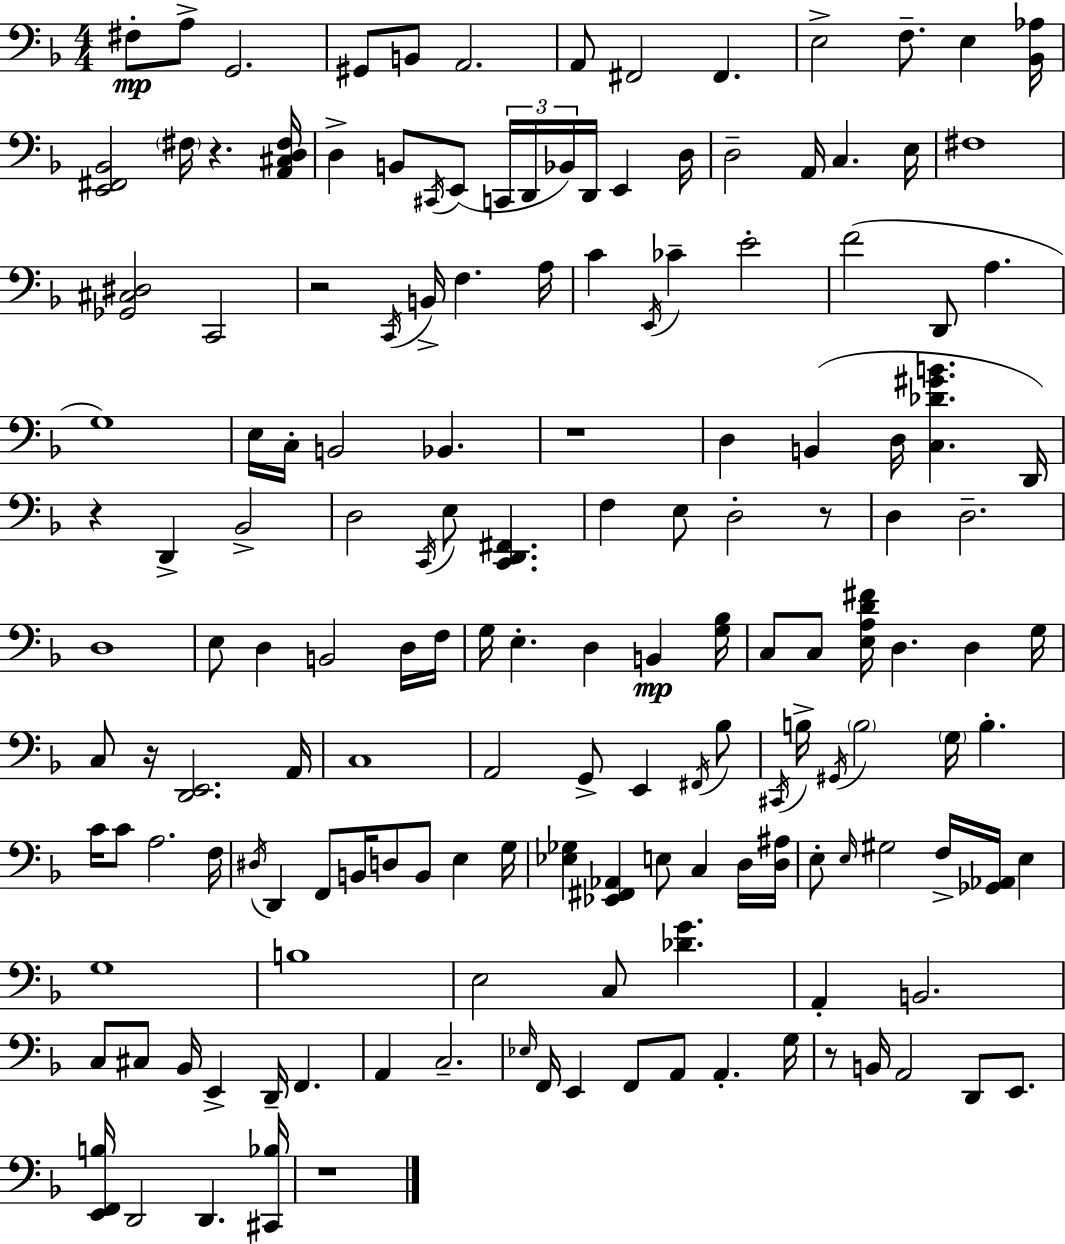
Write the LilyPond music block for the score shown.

{
  \clef bass
  \numericTimeSignature
  \time 4/4
  \key f \major
  fis8-.\mp a8-> g,2. | gis,8 b,8 a,2. | a,8 fis,2 fis,4. | e2-> f8.-- e4 <bes, aes>16 | \break <e, fis, bes,>2 \parenthesize fis16 r4. <a, cis d fis>16 | d4-> b,8 \acciaccatura { cis,16 }( e,8 \tuplet 3/2 { c,16 d,16 bes,16) } d,16 e,4 d16 | d2-- a,16 c4. e16 | fis1 | \break <ges, cis dis>2 c,2 | r2 \acciaccatura { c,16 } b,16-> f4. a16 | c'4 \acciaccatura { e,16 } ces'4-- e'2-. | f'2( d,8 a4. | \break g1) | e16 c16-. b,2 bes,4. | r1 | d4 b,4( d16 <c des' gis' b'>4. d,16) | \break r4 d,4-> bes,2-> | d2 \acciaccatura { c,16 } e8 <c, d, fis,>4. | f4 e8 d2-. r8 | d4 d2.-- | \break d1 | e8 d4 b,2 d16 f16 | g16 e4.-. d4 b,4\mp <g bes>16 | c8 c8 <e a d' fis'>16 d4. d4 g16 | \break c8 r16 <d, e,>2. a,16 | c1 | a,2 g,8-> e,4 \acciaccatura { fis,16 } bes8 | \acciaccatura { cis,16 } b16-> \acciaccatura { gis,16 } \parenthesize b2 \parenthesize g16 b4.-. | \break c'16 c'8 a2. f16 | \acciaccatura { dis16 } d,4 f,8 b,16 d8 b,8 e4 g16 | <ees ges>4 <ees, fis, aes,>4 e8 c4 d16 <d ais>16 | e8-. \grace { e16 } gis2 f16-> <ges, aes,>16 e4 | \break g1 | b1 | e2 c8 <des' g'>4. | a,4-. b,2. | \break c8 cis8 bes,16 e,4-> d,16-- f,4. | a,4 c2.-- | \grace { ees16 } f,16 e,4 f,8 a,8 a,4.-. g16 | r8 b,16 a,2 d,8 e,8. | \break <e, f, b>16 d,2 d,4. <cis, bes>16 | r1 | \bar "|."
}